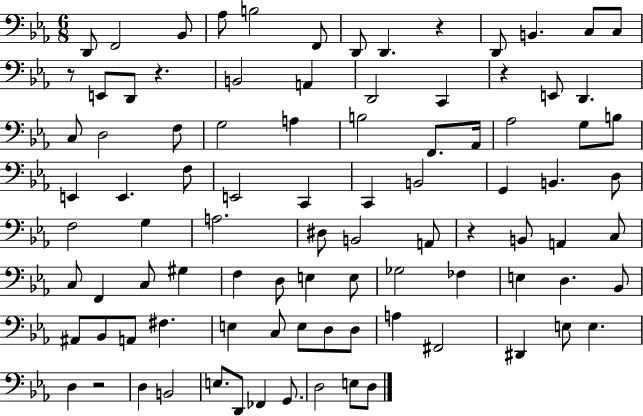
D2/e F2/h Bb2/e Ab3/e B3/h F2/e D2/e D2/q. R/q D2/e B2/q. C3/e C3/e R/e E2/e D2/e R/q. B2/h A2/q D2/h C2/q R/q E2/e D2/q. C3/e D3/h F3/e G3/h A3/q B3/h F2/e. Ab2/s Ab3/h G3/e B3/e E2/q E2/q. F3/e E2/h C2/q C2/q B2/h G2/q B2/q. D3/e F3/h G3/q A3/h. D#3/e B2/h A2/e R/q B2/e A2/q C3/e C3/e F2/q C3/e G#3/q F3/q D3/e E3/q E3/e Gb3/h Fb3/q E3/q D3/q. Bb2/e A#2/e Bb2/e A2/e F#3/q. E3/q C3/e E3/e D3/e D3/e A3/q F#2/h D#2/q E3/e E3/q. D3/q R/h D3/q B2/h E3/e. D2/e Fb2/q G2/e. D3/h E3/e D3/e